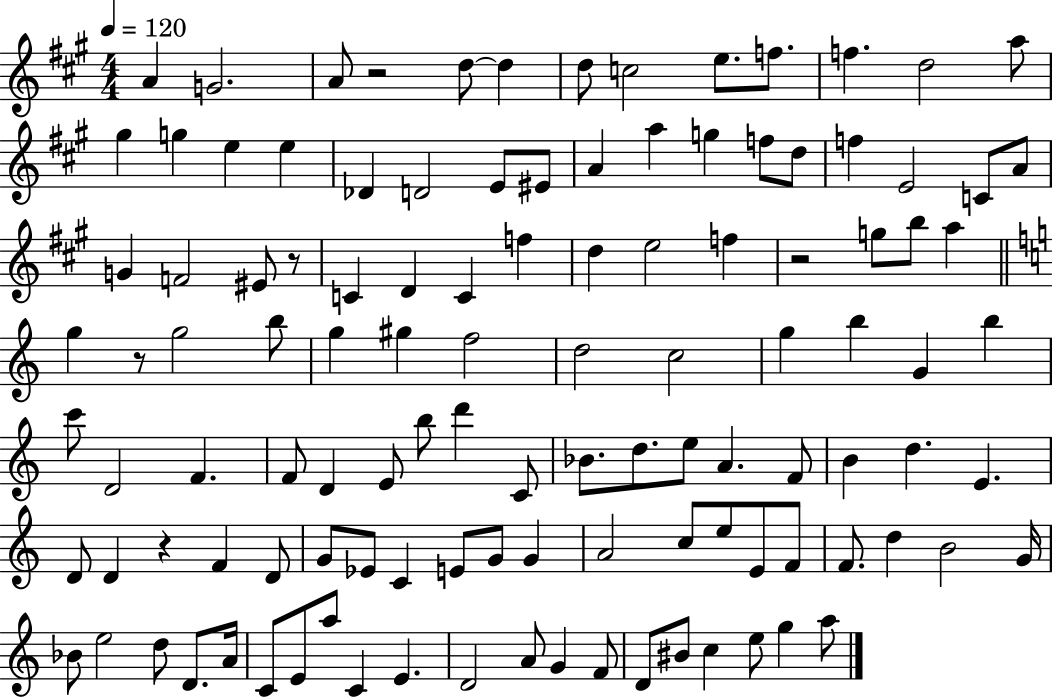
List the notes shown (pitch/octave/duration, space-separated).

A4/q G4/h. A4/e R/h D5/e D5/q D5/e C5/h E5/e. F5/e. F5/q. D5/h A5/e G#5/q G5/q E5/q E5/q Db4/q D4/h E4/e E#4/e A4/q A5/q G5/q F5/e D5/e F5/q E4/h C4/e A4/e G4/q F4/h E#4/e R/e C4/q D4/q C4/q F5/q D5/q E5/h F5/q R/h G5/e B5/e A5/q G5/q R/e G5/h B5/e G5/q G#5/q F5/h D5/h C5/h G5/q B5/q G4/q B5/q C6/e D4/h F4/q. F4/e D4/q E4/e B5/e D6/q C4/e Bb4/e. D5/e. E5/e A4/q. F4/e B4/q D5/q. E4/q. D4/e D4/q R/q F4/q D4/e G4/e Eb4/e C4/q E4/e G4/e G4/q A4/h C5/e E5/e E4/e F4/e F4/e. D5/q B4/h G4/s Bb4/e E5/h D5/e D4/e. A4/s C4/e E4/e A5/e C4/q E4/q. D4/h A4/e G4/q F4/e D4/e B#4/e C5/q E5/e G5/q A5/e